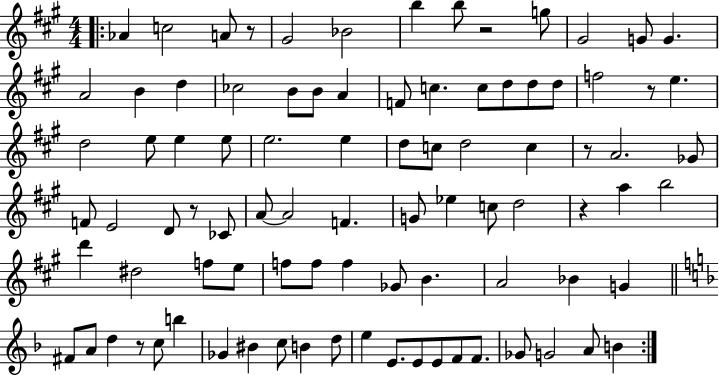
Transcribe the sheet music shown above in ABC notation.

X:1
T:
M:4/4
L:1/8
K:A
|: _A2 =c4 =A z | G4 _B4 | b2 b z4 =g | G4 =G =G3 |
A4 B2 d2 | _c4 B B A2 | =F =c3 =c d d d | =f4 z e3 |
d4 e e2 e | e6 e2 | d =c d4 =c2 | z A6 _G |
=F E4 D z _C | A- A4 =F3 | =G _e2 =c d4 | z2 a2 b4 |
d'2 ^d4 =f e | =f =f =f2 _G B3 | A4 _B2 =G2 ||
K:Dm
^F A d2 z c =b2 | _G2 ^B2 c =B2 d | e2 E3/2 E E F F3/2 | _G =G4 A =B2 :|